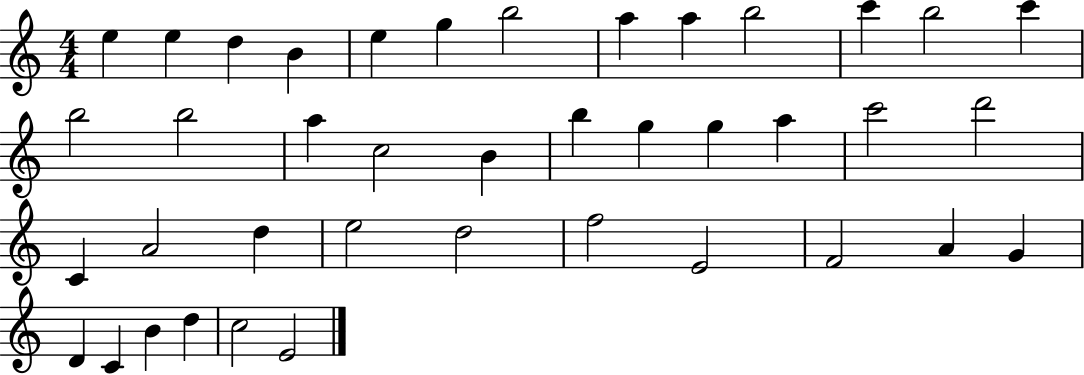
{
  \clef treble
  \numericTimeSignature
  \time 4/4
  \key c \major
  e''4 e''4 d''4 b'4 | e''4 g''4 b''2 | a''4 a''4 b''2 | c'''4 b''2 c'''4 | \break b''2 b''2 | a''4 c''2 b'4 | b''4 g''4 g''4 a''4 | c'''2 d'''2 | \break c'4 a'2 d''4 | e''2 d''2 | f''2 e'2 | f'2 a'4 g'4 | \break d'4 c'4 b'4 d''4 | c''2 e'2 | \bar "|."
}